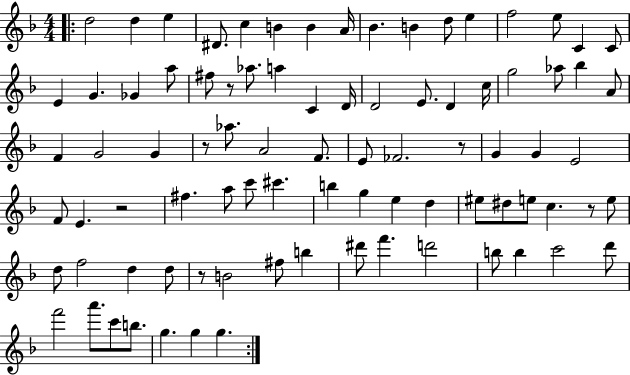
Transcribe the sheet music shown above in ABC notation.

X:1
T:
M:4/4
L:1/8
K:F
|: d4 d2 e2 | ^D3/2 c2 =B2 =B2 A/2 | B3 =B2 d e2 | f4 e C2 C |
E2 G3 _G2 a | ^f z _a3/2 =a2 C2 D/2 | D4 E3/2 D2 c/2 | g4 _a b2 =A |
F2 G4 G2 | z _a3/2 =A4 F3/2 | E _F6 z | G2 G2 E4 |
F E3 z4 | ^f3 a c' ^c'3 | =b2 g2 e2 d2 | ^e ^d =e c3 z =e |
d f4 d2 d | z =B4 ^f =b2 | ^d' f'3 =d'4 | =b =b2 c'4 d' |
f'4 a'3/2 c' =b3/2 | g3 g2 g3 :|